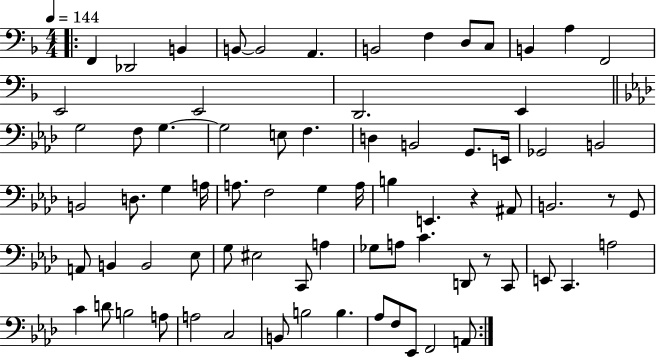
{
  \clef bass
  \numericTimeSignature
  \time 4/4
  \key f \major
  \tempo 4 = 144
  \repeat volta 2 { \bar ".|:" f,4 des,2 b,4 | b,8~ b,2 a,4. | b,2 f4 d8 c8 | b,4 a4 f,2 | \break e,2 e,2 | d,2. e,4 | \bar "||" \break \key aes \major g2 f8 g4.~ | g2 e8 f4. | d4 b,2 g,8. e,16 | ges,2 b,2 | \break b,2 d8. g4 a16 | a8. f2 g4 a16 | b4 e,4. r4 ais,8 | b,2. r8 g,8 | \break a,8 b,4 b,2 ees8 | g8 eis2 c,8 a4 | ges8 a8 c'4. d,8 r8 c,8 | e,8 c,4. a2 | \break c'4 d'8 b2 a8 | a2 c2 | b,8 b2 b4. | aes8 f8 ees,8 f,2 a,8 | \break }
}